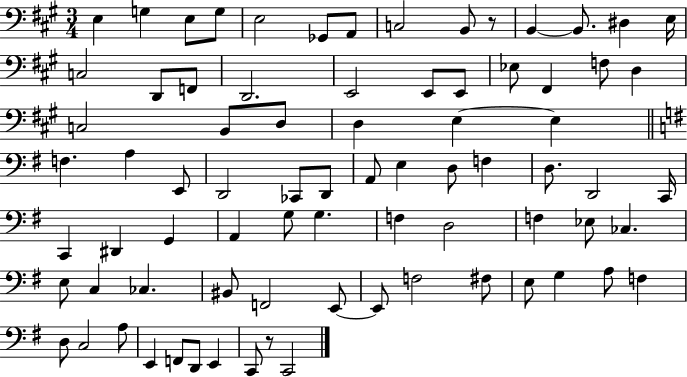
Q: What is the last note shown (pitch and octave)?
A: C2